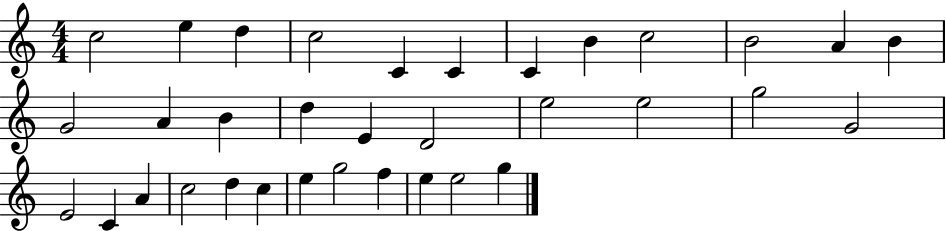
X:1
T:
M:4/4
L:1/8
K:C
c4 e2 d2 | c4 C2 C2 | C2 B2 c4 | B4 A2 B2 |
G4 A2 B2 | d2 E2 D4 | e4 e4 | g4 G4 |
E4 C2 A2 | c4 d2 c2 | e2 g4 f2 | e2 e4 g2 |]